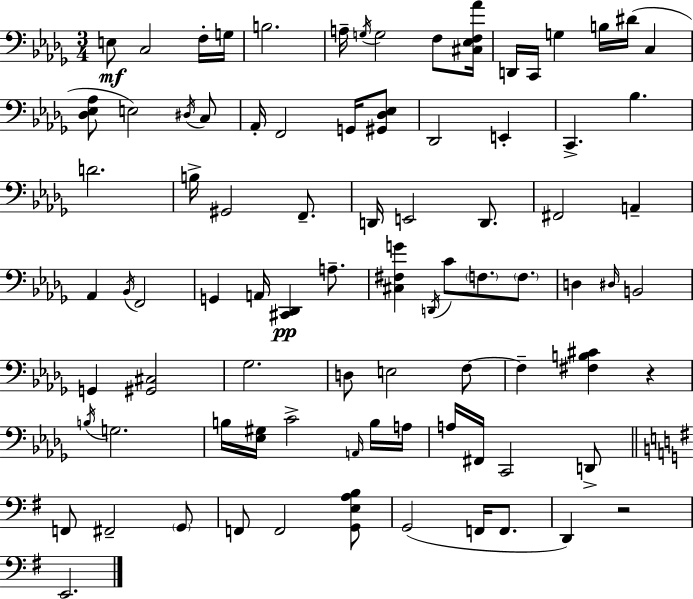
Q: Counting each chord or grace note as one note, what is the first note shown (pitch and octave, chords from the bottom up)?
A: E3